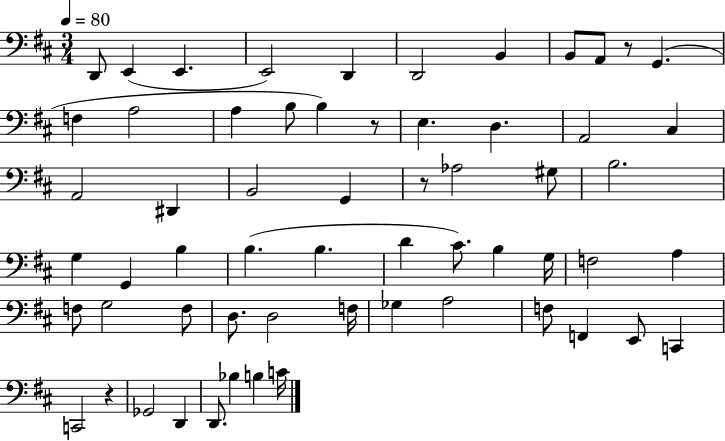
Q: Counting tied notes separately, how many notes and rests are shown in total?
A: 60